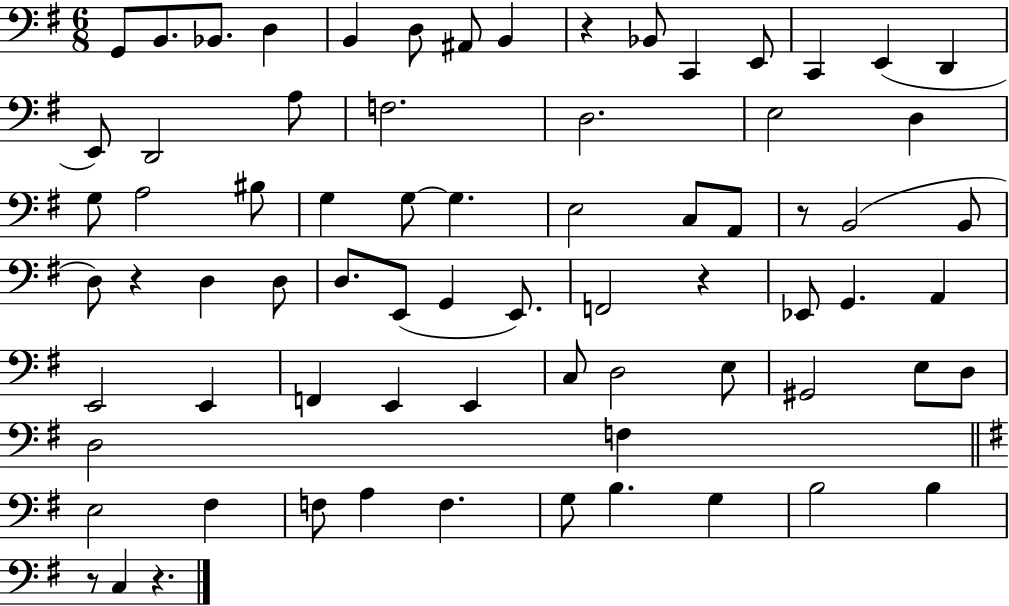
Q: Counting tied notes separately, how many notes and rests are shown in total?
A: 73